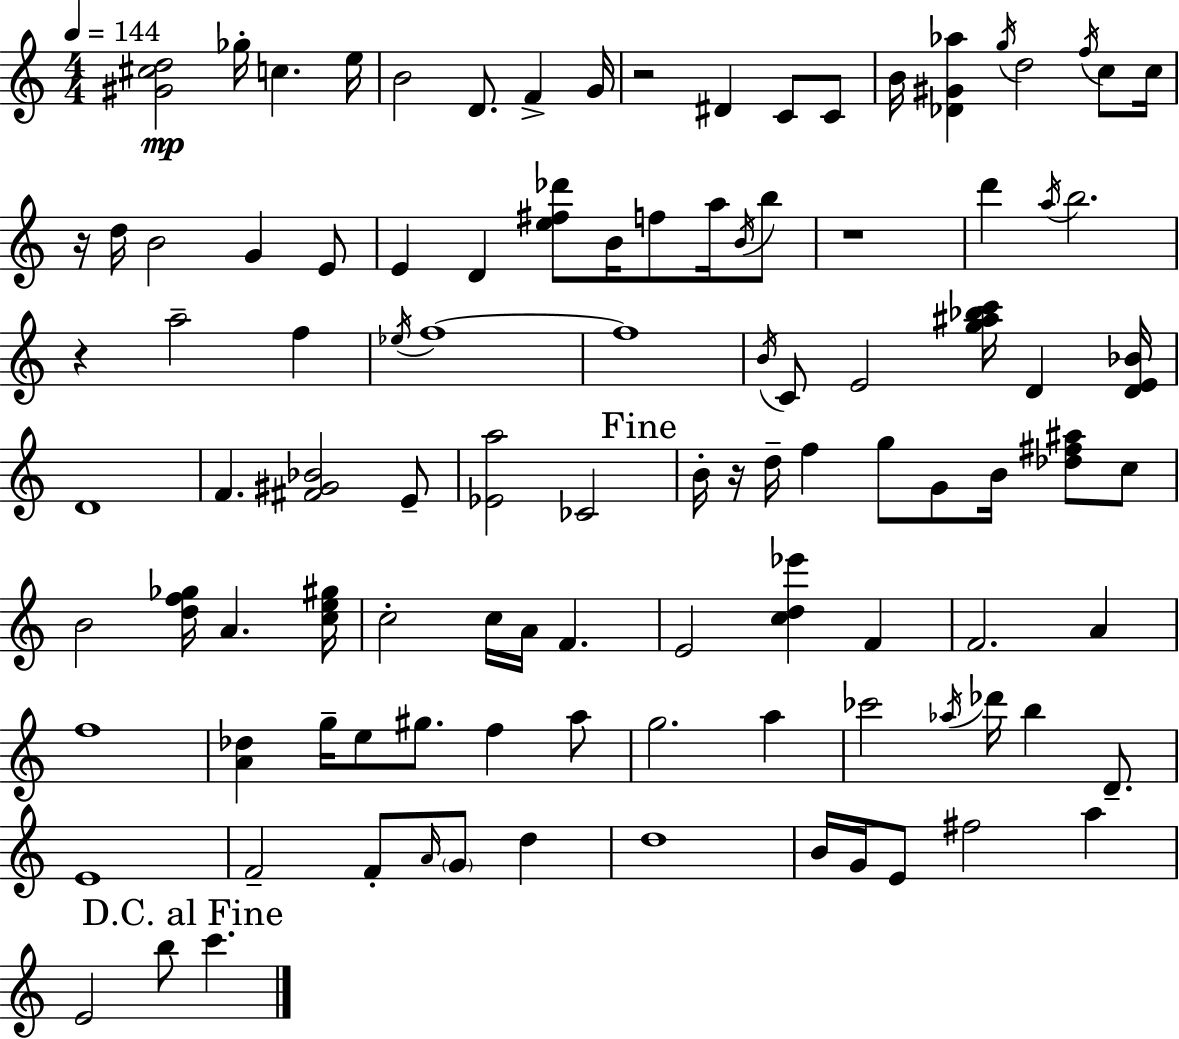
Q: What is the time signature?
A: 4/4